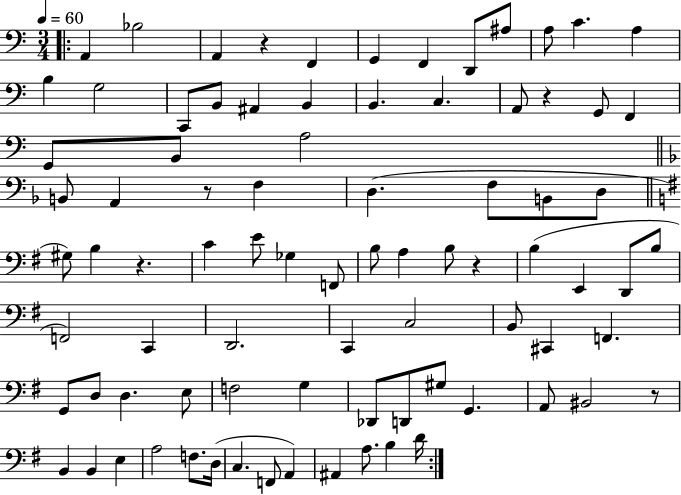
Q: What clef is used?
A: bass